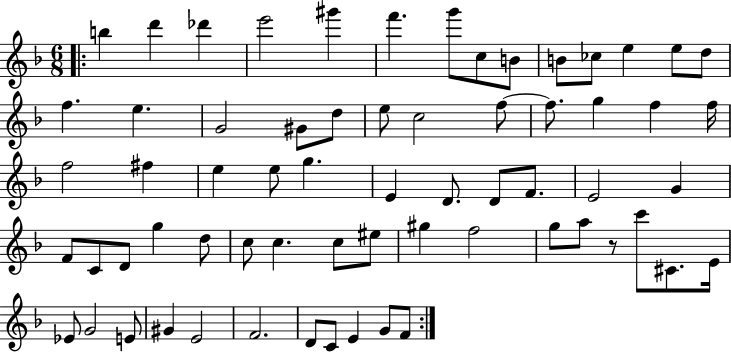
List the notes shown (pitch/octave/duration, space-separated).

B5/q D6/q Db6/q E6/h G#6/q F6/q. G6/e C5/e B4/e B4/e Cb5/e E5/q E5/e D5/e F5/q. E5/q. G4/h G#4/e D5/e E5/e C5/h F5/e F5/e. G5/q F5/q F5/s F5/h F#5/q E5/q E5/e G5/q. E4/q D4/e. D4/e F4/e. E4/h G4/q F4/e C4/e D4/e G5/q D5/e C5/e C5/q. C5/e E#5/e G#5/q F5/h G5/e A5/e R/e C6/e C#4/e. E4/s Eb4/e G4/h E4/e G#4/q E4/h F4/h. D4/e C4/e E4/q G4/e F4/e